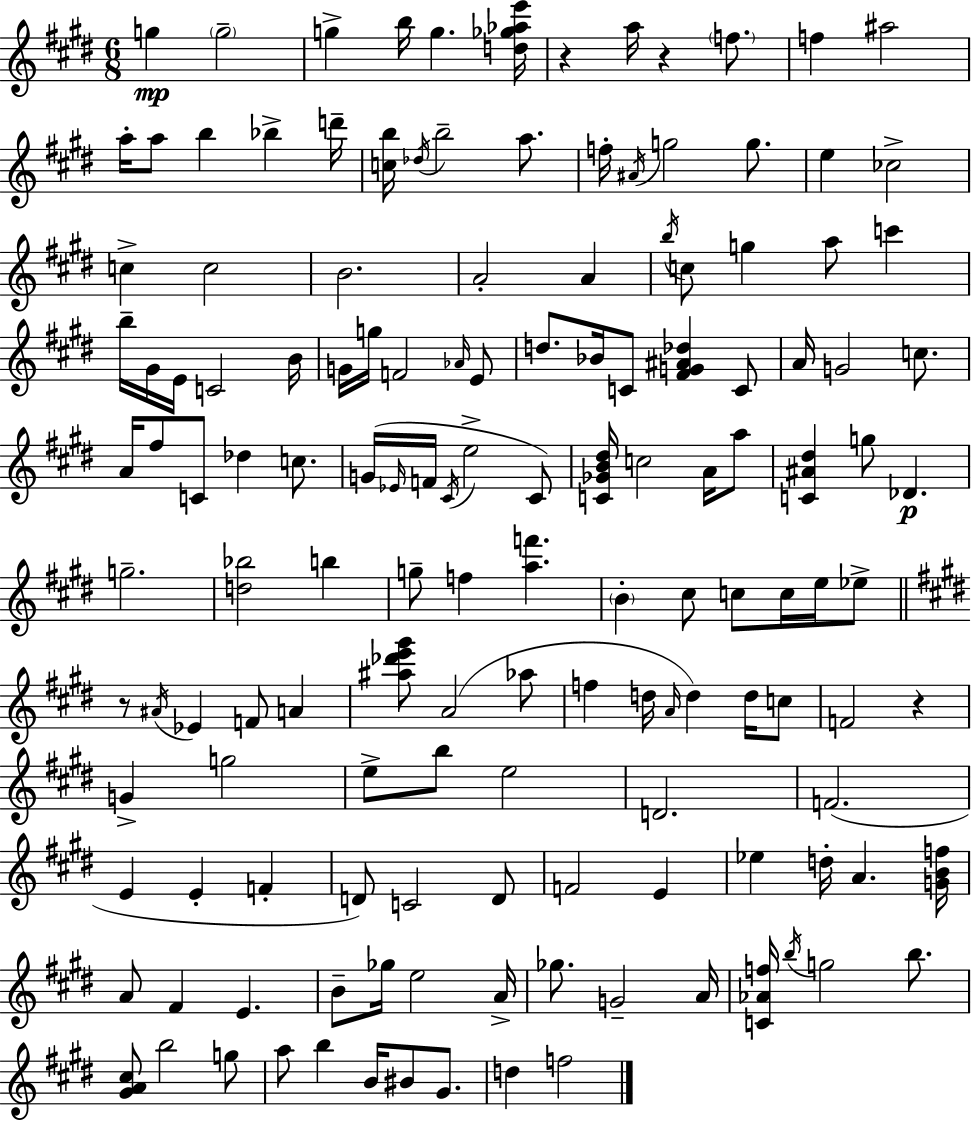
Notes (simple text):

G5/q G5/h G5/q B5/s G5/q. [D5,Gb5,Ab5,E6]/s R/q A5/s R/q F5/e. F5/q A#5/h A5/s A5/e B5/q Bb5/q D6/s [C5,B5]/s {Db5/s} B5/h A5/e. F5/s {A#4/s} G5/h G5/e. E5/q Cb5/h C5/q C5/h B4/h. A4/h A4/q {B5/s} C5/e G5/q A5/e C6/q B5/s G#4/s E4/s C4/h B4/s G4/s G5/s F4/h {Ab4/s} E4/e D5/e. Bb4/s C4/e [F#4,G4,A#4,Db5]/q C4/e A4/s G4/h C5/e. A4/s F#5/e C4/e Db5/q C5/e. G4/s {Eb4/s} F4/s {C#4/s} E5/h C#4/e [C4,Gb4,B4,D#5]/s C5/h A4/s A5/e [C4,A#4,D#5]/q G5/e Db4/q. G5/h. [D5,Bb5]/h B5/q G5/e F5/q [A5,F6]/q. B4/q C#5/e C5/e C5/s E5/s Eb5/e R/e {A#4/s} Eb4/q F4/e A4/q [A#5,Db6,E6,G#6]/e A4/h Ab5/e F5/q D5/s {A4/s} D5/q D5/s C5/e F4/h R/q G4/q G5/h E5/e B5/e E5/h D4/h. F4/h. E4/q E4/q F4/q D4/e C4/h D4/e F4/h E4/q Eb5/q D5/s A4/q. [G4,B4,F5]/s A4/e F#4/q E4/q. B4/e Gb5/s E5/h A4/s Gb5/e. G4/h A4/s [C4,Ab4,F5]/s {B5/s} G5/h B5/e. [G#4,A4,C#5]/e B5/h G5/e A5/e B5/q B4/s B#4/e G#4/e. D5/q F5/h